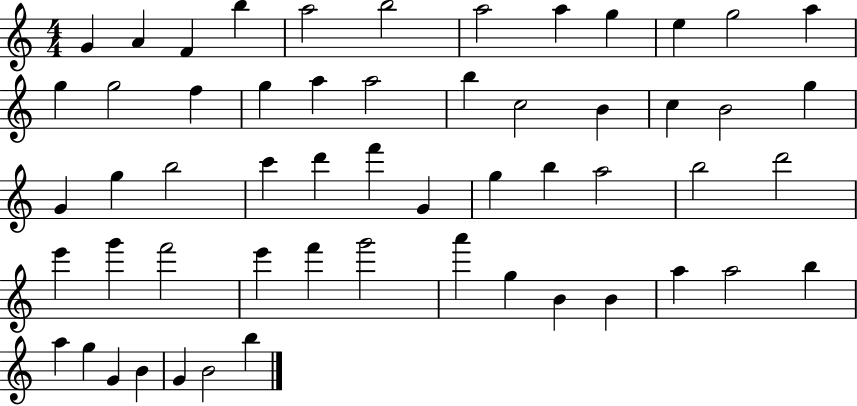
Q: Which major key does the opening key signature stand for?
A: C major